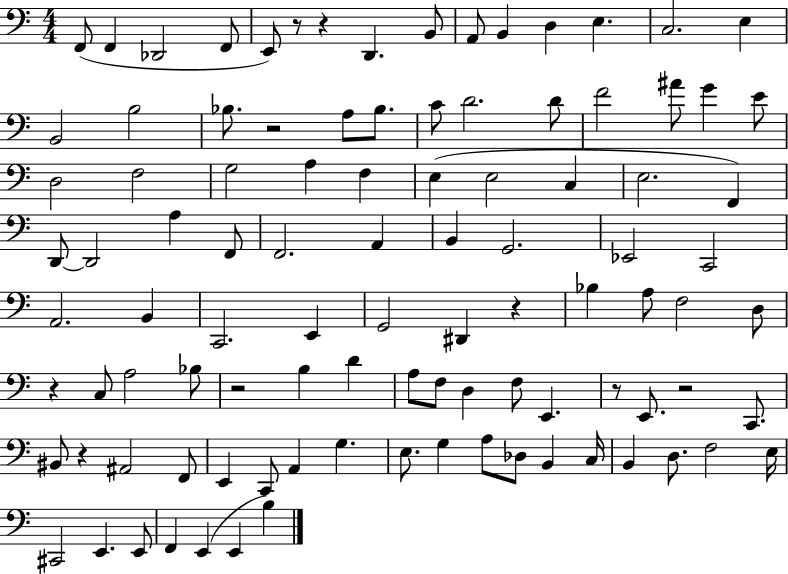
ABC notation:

X:1
T:
M:4/4
L:1/8
K:C clef=bass
(F,, F,,2 _D,,4 F,, | E,,) z z2 D,,3 B,, | A,, B,,2 D,2 E,3 | C,6 E,2 |
B,,4 B,4 | _B,3/2 z4 A, _B,3/2 | C D6 D | F4 ^A G2 E |
D,4 F,4 | G,4 A,2 F,2 | (E,2 E,4 C,2 | E,6 F,,2) |
D,,- D,,4 A,2 F,, | F,,6 A,,2 | B,,2 G,,6 | _E,,4 C,,4 |
A,,6 B,,2 | C,,6 E,,2 | G,,4 ^D,,2 z2 | _B,2 A, F,4 D, |
z2 C, A,4 _B, | z4 B,2 D2 | A, F, D,2 F, E,,3 | z E,,3/2 z4 C,,3/2 |
^B,, z2 ^A,,4 F,, | E,,2 C,, A,,2 G,3 | E,3/2 G,2 A, _D, B,,2 C,/2 | B,,2 D,3/2 F,4 E,/2 |
^C,,4 E,,3 E,, | F,,2 (E,,2 E,,2 B,2) |]